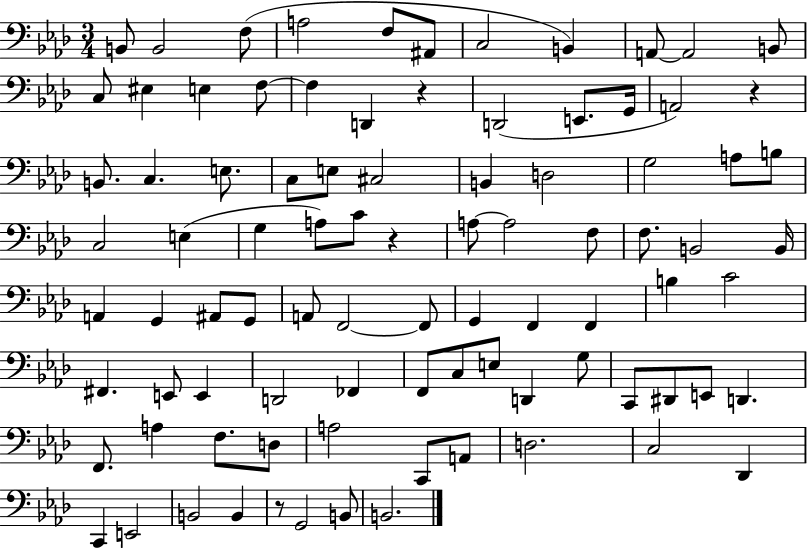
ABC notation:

X:1
T:
M:3/4
L:1/8
K:Ab clef=bass
=B,, =B,,4 (F, | =A,4 F, ^A,, | C,4 =B,,2) | =A,,- =A,,4 =B,, |
C, ^E,2 =E,2 F,- | F,2 =D,,2 z2 | (=D,,4 =E,,3/2 G,,/2 | =A,,4) z2 |
=B,,3/2 C,3 =E,3/2 | C, =E, ^C,4 | =B,,2 =D,4 | G,4 =A, =B, |
C,4 (=E,2 | G,2 =A,) C z2 | =A,- =A,4 F, | F,3/2 =B,,4 =B,,/2 |
=A,,2 G,,2 ^A,, G,, | =A,, F,,4- F,, | G,,2 F,,2 F,,2 | =B,2 C4 |
^F,,3 =E,, =E,,2 | =D,,4 _F,,2 | F,, C, =E, =D,,2 G, | C,, ^D,, =E,, =D,,3 |
F,,3/2 =A,2 F,3/2 =D, | =A,4 C,, =A,, | =D,6 | C,4 D,,2 |
C,,2 =E,,4 | =B,,4 =B,,2 | z G,,4 =B,, | =B,,6 |]